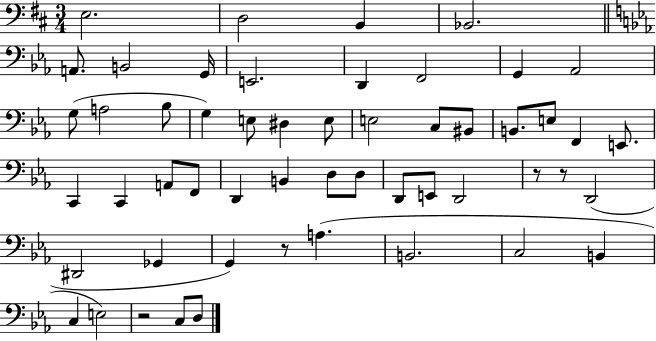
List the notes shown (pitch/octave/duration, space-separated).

E3/h. D3/h B2/q Bb2/h. A2/e. B2/h G2/s E2/h. D2/q F2/h G2/q Ab2/h G3/e A3/h Bb3/e G3/q E3/e D#3/q E3/e E3/h C3/e B#2/e B2/e. E3/e F2/q E2/e. C2/q C2/q A2/e F2/e D2/q B2/q D3/e D3/e D2/e E2/e D2/h R/e R/e D2/h D#2/h Gb2/q G2/q R/e A3/q. B2/h. C3/h B2/q C3/q E3/h R/h C3/e D3/e